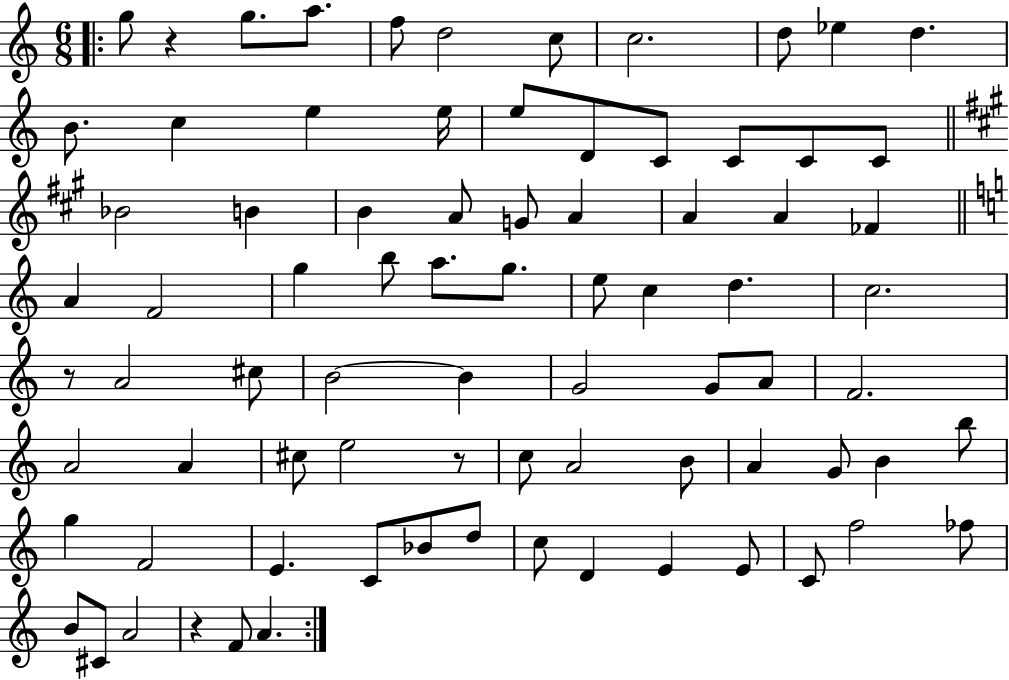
X:1
T:
M:6/8
L:1/8
K:C
|: g z2 g3/2 a3/2 | f d4 c | c6 | d _e2 d3 |
B3/2 c2 e2 e/2 | e D C C C C ||
K:A
_B4 =B2 | B2 A =G A2 | A2 A2 _F2 ||
K:Am
A2 F4 | g2 b a3/2 g3/2 | e c2 d3 | c6 |
z A4 ^c | B4- B2 | G4 G A | F6 |
A4 A2 | ^c e4 z | c A4 B | A2 G B2 b |
g2 F4 | E3 C _B d | c D2 E2 E | C f4 _f |
B ^C A4 | z2 F A3 :|